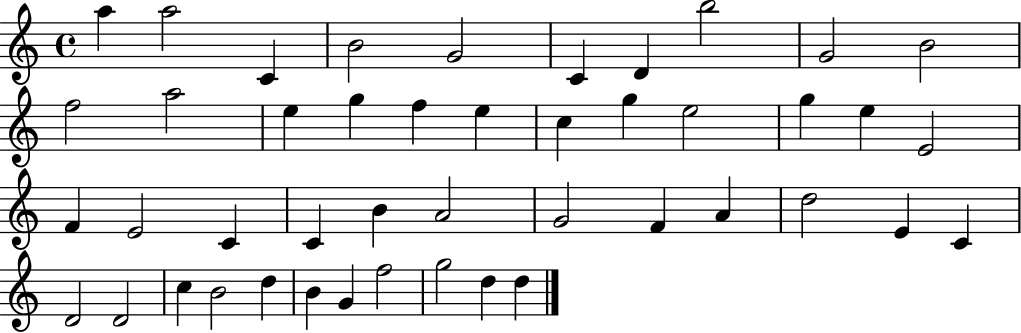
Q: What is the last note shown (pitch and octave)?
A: D5